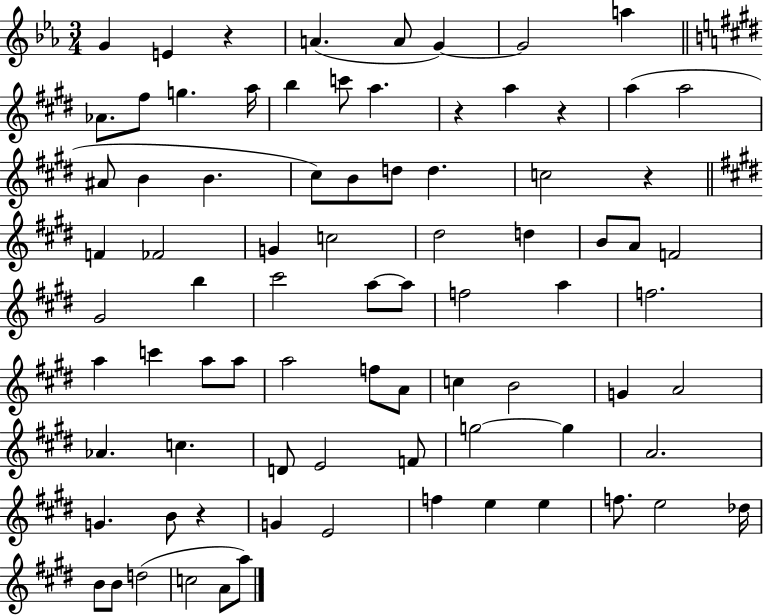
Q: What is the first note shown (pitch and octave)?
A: G4